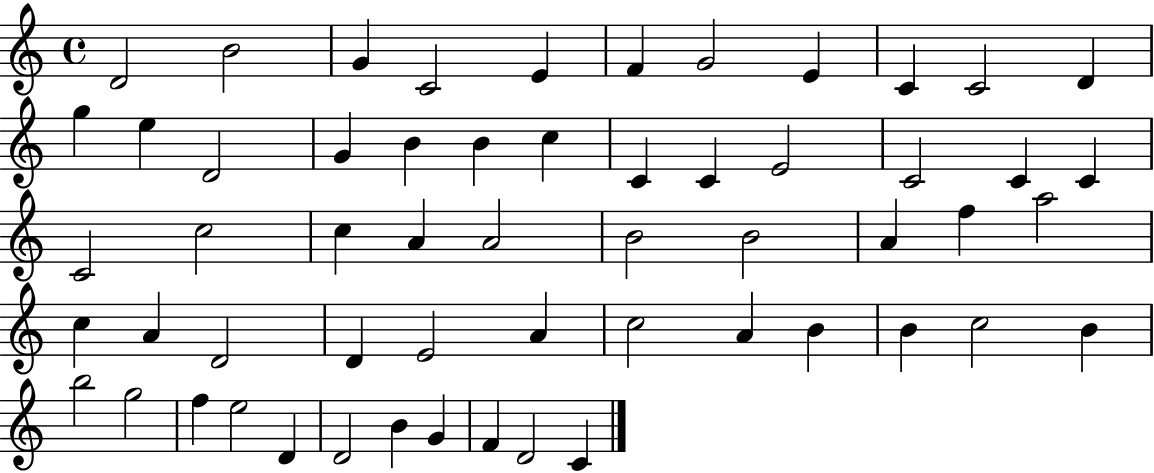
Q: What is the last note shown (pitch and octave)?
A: C4